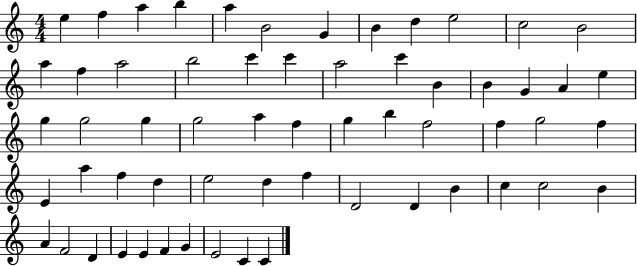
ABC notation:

X:1
T:
M:4/4
L:1/8
K:C
e2 f2 a2 b2 | a2 B4 G2 | B2 d2 e4 | c4 B4 |
a2 f2 a4 | b4 c'2 c'2 | a4 c'2 B2 | B2 G2 A2 e2 |
g2 g4 g2 | g4 a2 f2 | g2 b2 f4 | f2 g4 f2 |
E2 a2 f2 d2 | e4 d2 f2 | D4 D2 B2 | c2 c4 B2 |
A2 F4 D2 | E2 E2 F2 G2 | E4 C2 C2 |]